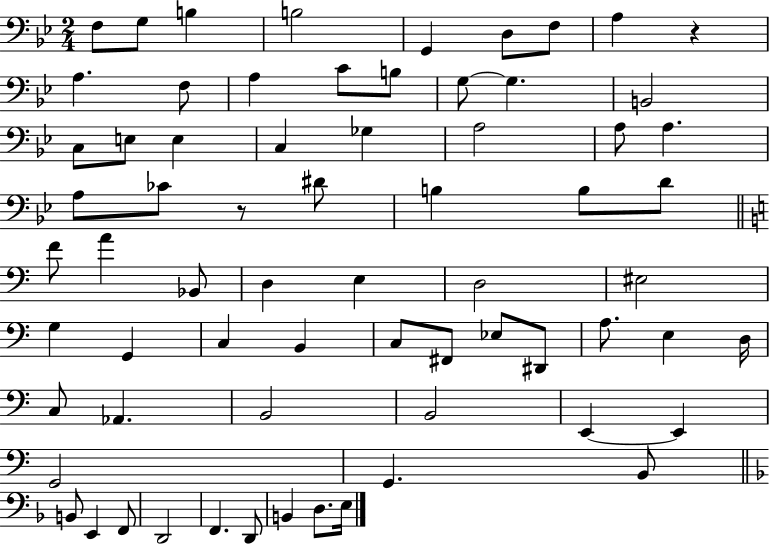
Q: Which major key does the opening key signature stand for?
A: Bb major